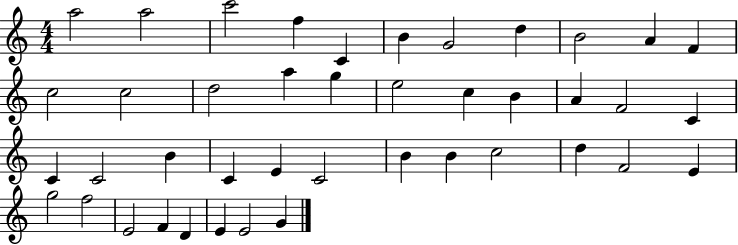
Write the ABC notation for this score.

X:1
T:
M:4/4
L:1/8
K:C
a4 a4 | c'4 f2 C2 | B2 G4 d2 | B4 A2 F2 |
c4 c4 | d4 a2 g2 | e4 c2 B2 | A2 F4 C2 |
C2 C4 B2 | C2 E2 C4 | B2 B2 c4 | d2 F4 E2 |
g4 f4 | E4 F2 D2 | E2 E4 G2 |]